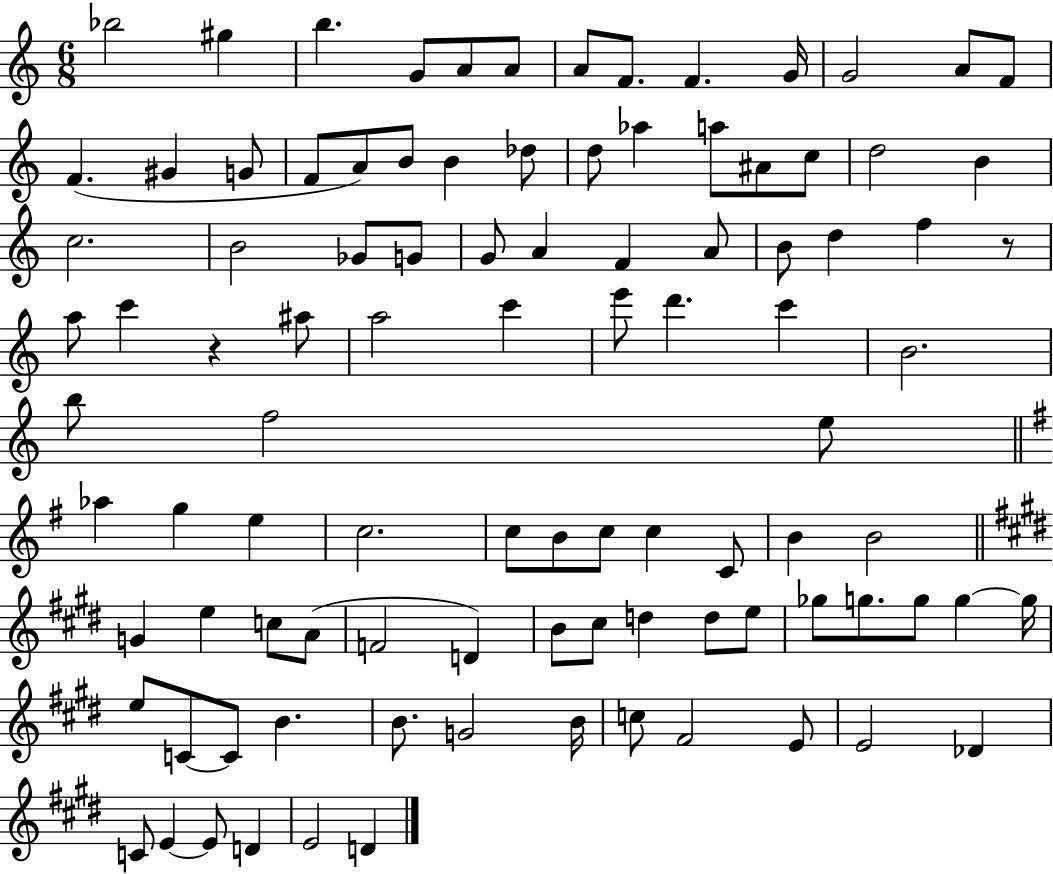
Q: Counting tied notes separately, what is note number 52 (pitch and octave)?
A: Ab5